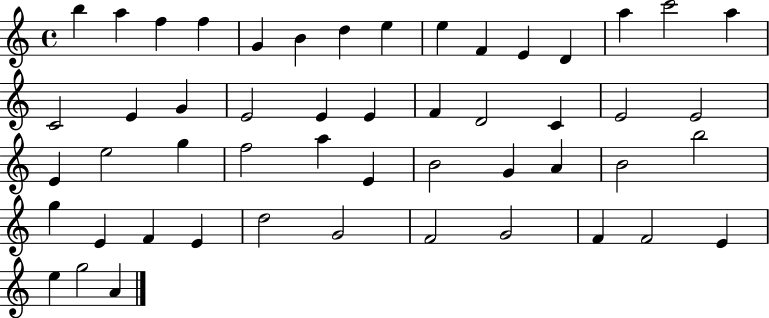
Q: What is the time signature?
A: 4/4